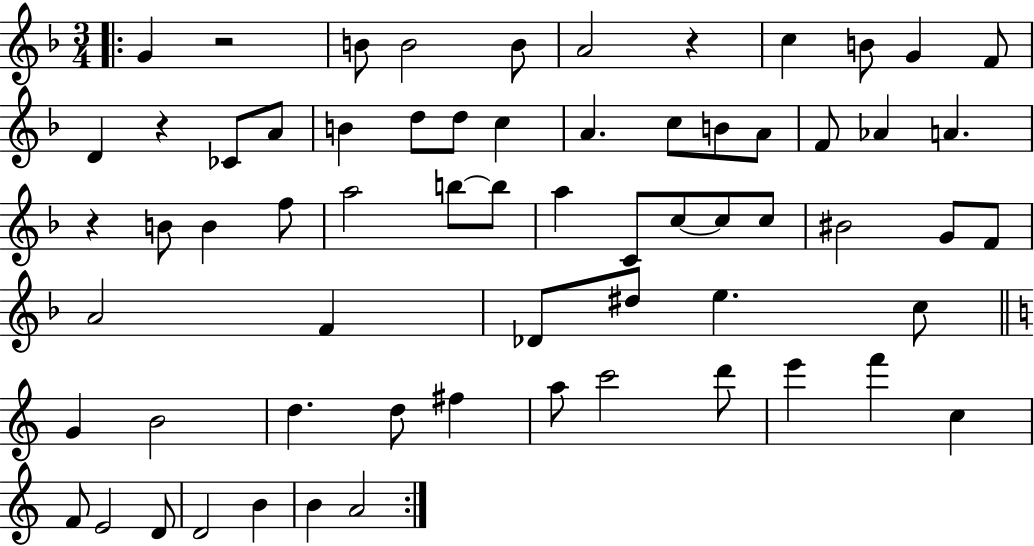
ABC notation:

X:1
T:
M:3/4
L:1/8
K:F
|: G2 z4 | =B =B4 =B | A4 z2 | c2 =B G2 F |
D2 z2 _C A | =B2 d d c2 | A3 c =B A | F _A2 =A3 |
z2 =B =B2 f | a4 =b- =b | a2 C c- c c | ^B4 G F |
A4 F2 | _D ^d e3 c ||
K:C
G2 B4 | d3 d ^f2 | a c'4 d' | e'2 f'2 c2 |
F E4 D | D4 B2 | B2 A4 :|